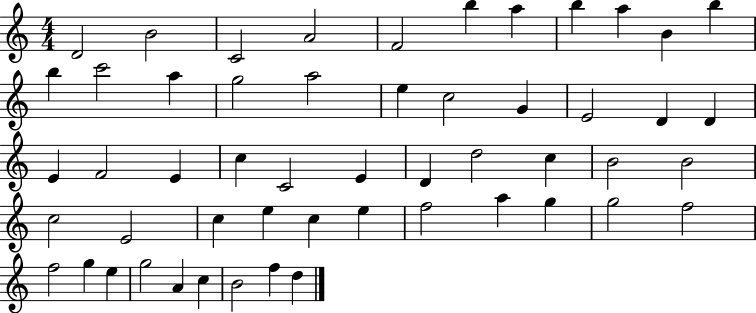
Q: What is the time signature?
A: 4/4